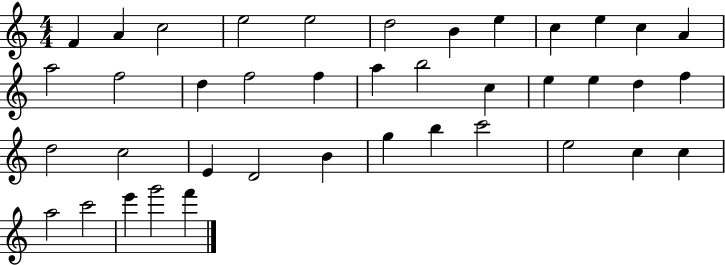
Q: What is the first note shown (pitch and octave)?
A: F4